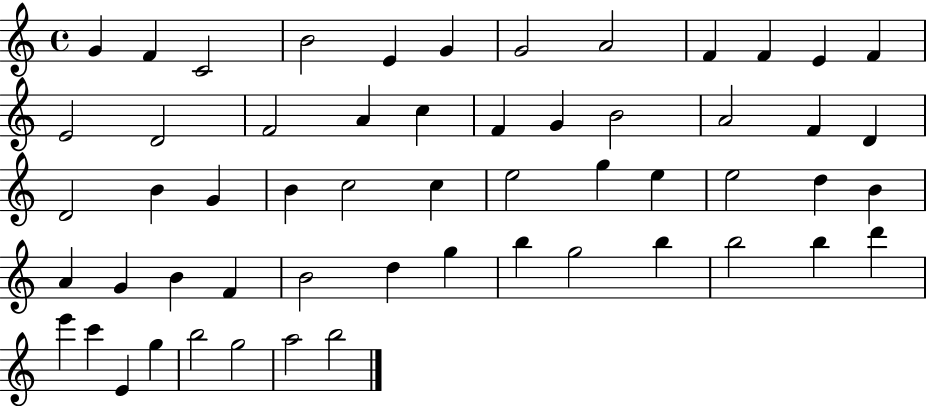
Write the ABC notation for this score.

X:1
T:
M:C
L:1/8
K:C
G2 F2 C4 | B4 E2 G2 | G4 A4 | F2 F2 E2 F2 |
E4 D4 | F4 A2 c2 | F2 G2 B4 | A4 F2 D2 |
D4 B2 G2 | B2 c4 c2 | e4 g2 e2 | e4 d2 B2 |
A2 G2 B2 F2 | B4 d2 g2 | b2 g4 b2 | b4 b2 d'2 |
e'2 c'2 E2 g2 | b4 g4 | a4 b4 |]